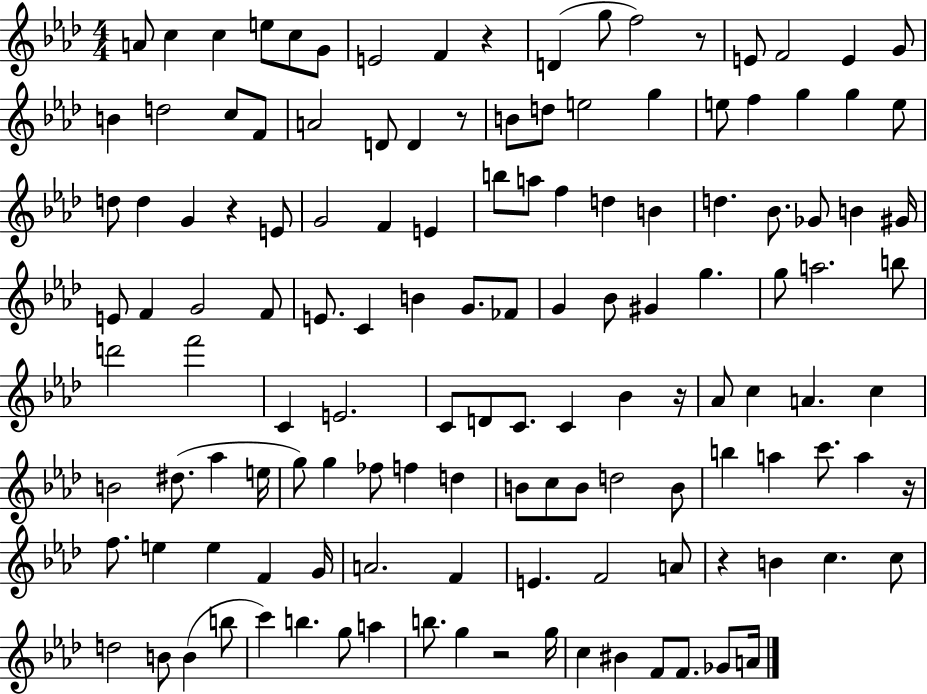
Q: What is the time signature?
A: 4/4